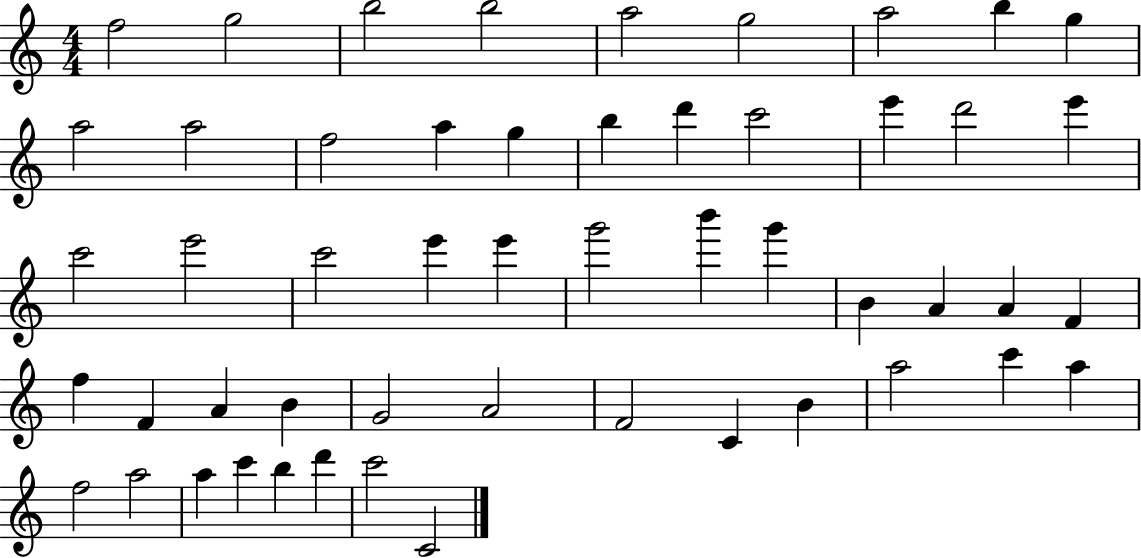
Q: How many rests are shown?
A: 0